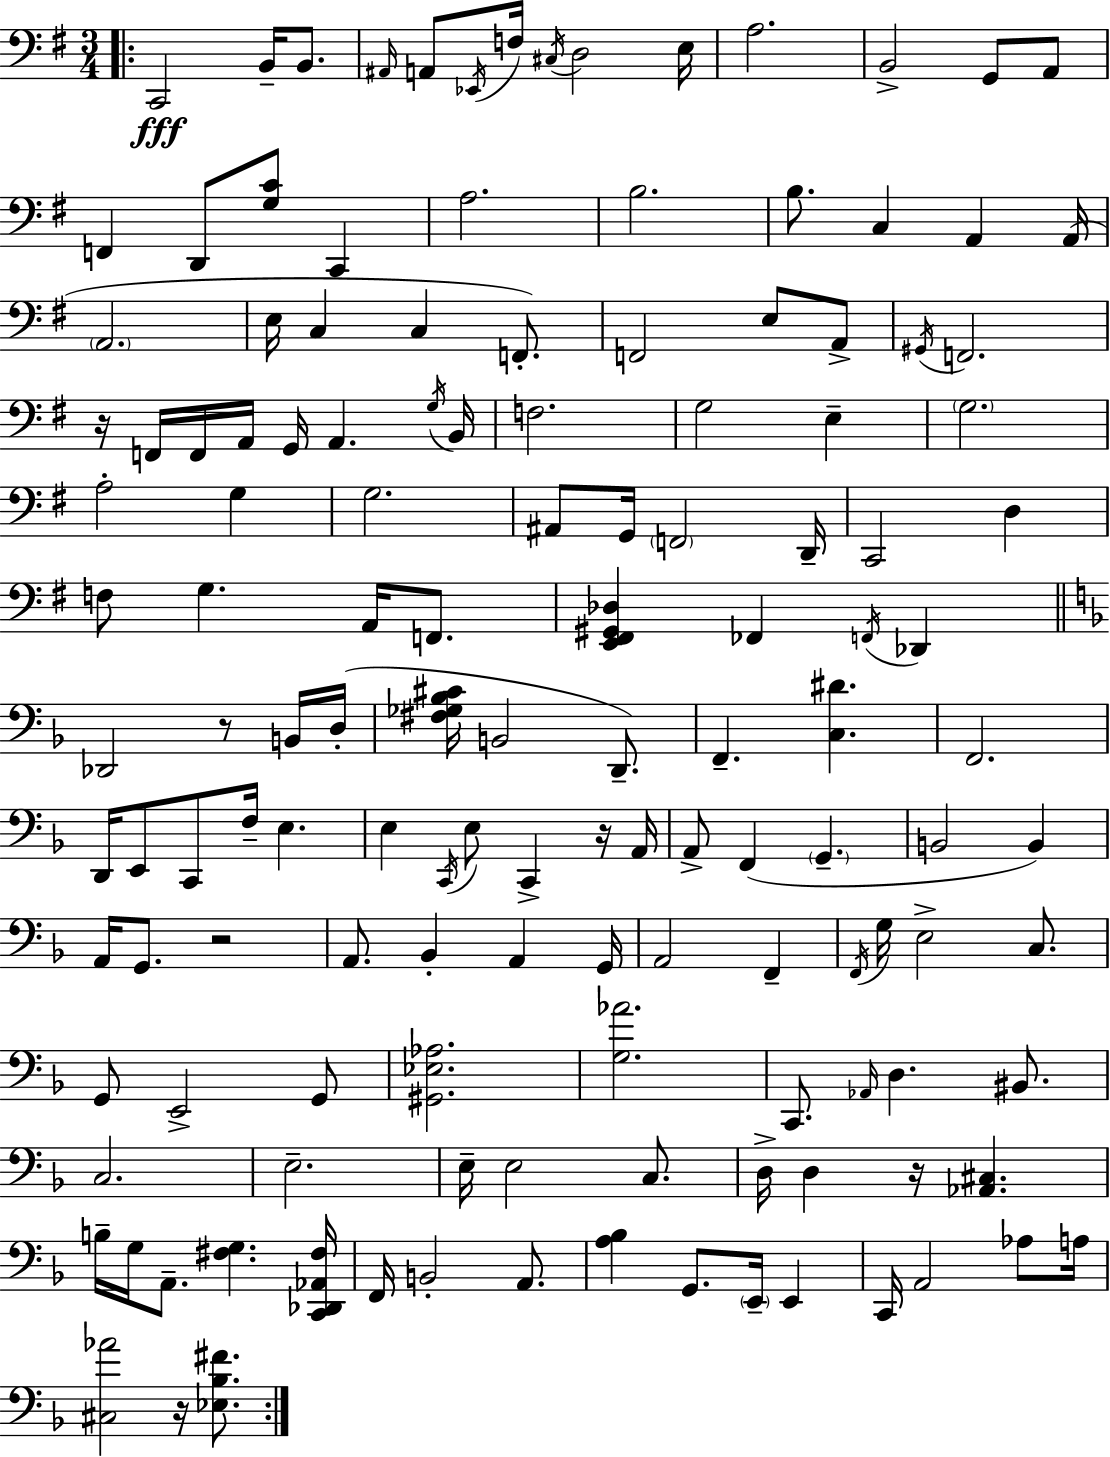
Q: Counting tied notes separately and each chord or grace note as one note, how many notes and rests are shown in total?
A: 139